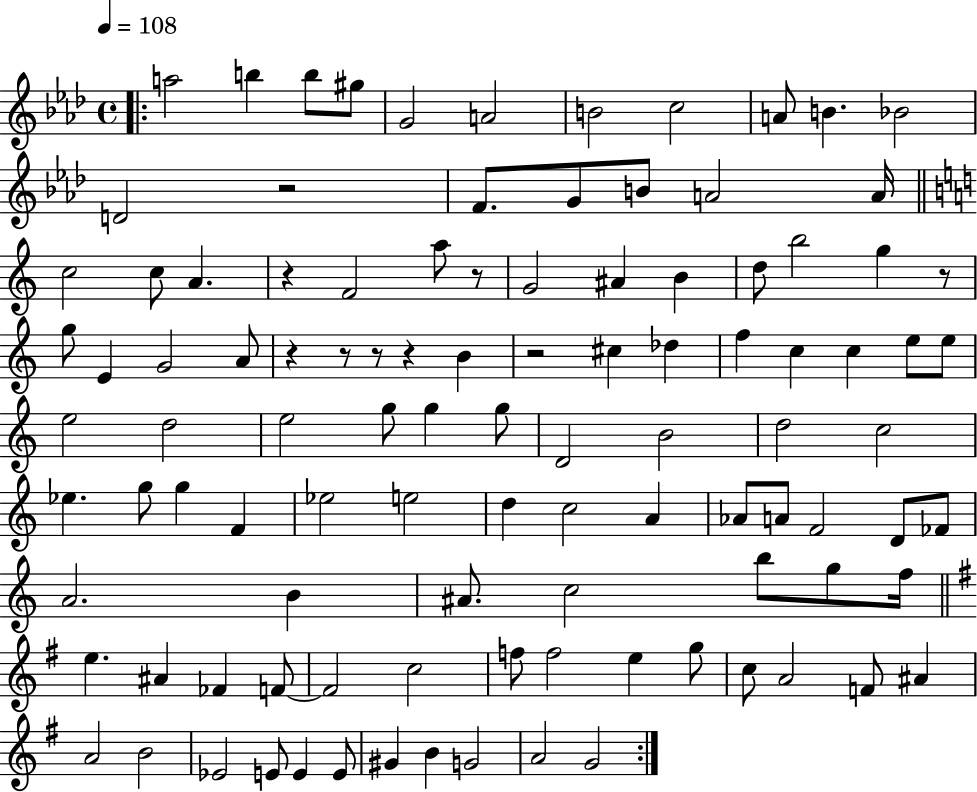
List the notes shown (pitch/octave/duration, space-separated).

A5/h B5/q B5/e G#5/e G4/h A4/h B4/h C5/h A4/e B4/q. Bb4/h D4/h R/h F4/e. G4/e B4/e A4/h A4/s C5/h C5/e A4/q. R/q F4/h A5/e R/e G4/h A#4/q B4/q D5/e B5/h G5/q R/e G5/e E4/q G4/h A4/e R/q R/e R/e R/q B4/q R/h C#5/q Db5/q F5/q C5/q C5/q E5/e E5/e E5/h D5/h E5/h G5/e G5/q G5/e D4/h B4/h D5/h C5/h Eb5/q. G5/e G5/q F4/q Eb5/h E5/h D5/q C5/h A4/q Ab4/e A4/e F4/h D4/e Fb4/e A4/h. B4/q A#4/e. C5/h B5/e G5/e F5/s E5/q. A#4/q Fb4/q F4/e F4/h C5/h F5/e F5/h E5/q G5/e C5/e A4/h F4/e A#4/q A4/h B4/h Eb4/h E4/e E4/q E4/e G#4/q B4/q G4/h A4/h G4/h